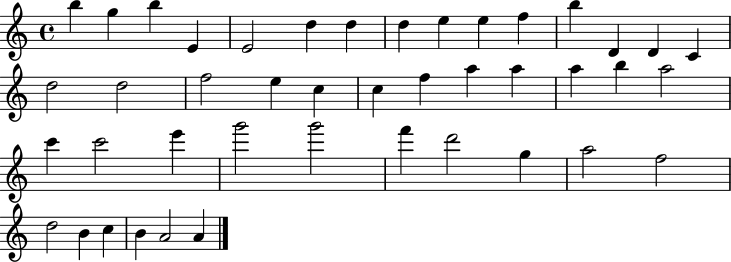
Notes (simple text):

B5/q G5/q B5/q E4/q E4/h D5/q D5/q D5/q E5/q E5/q F5/q B5/q D4/q D4/q C4/q D5/h D5/h F5/h E5/q C5/q C5/q F5/q A5/q A5/q A5/q B5/q A5/h C6/q C6/h E6/q G6/h G6/h F6/q D6/h G5/q A5/h F5/h D5/h B4/q C5/q B4/q A4/h A4/q